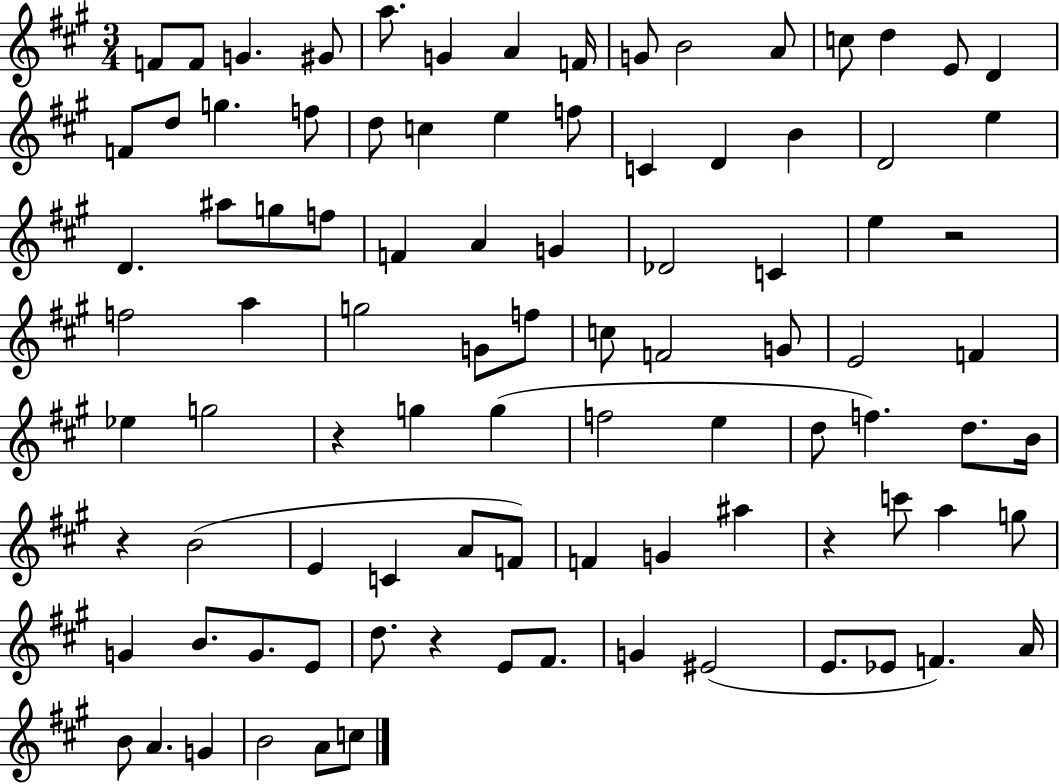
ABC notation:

X:1
T:
M:3/4
L:1/8
K:A
=F =F =G3 ^G | a3/2 =G2 A2 =F/2 | =G B4 A | =c d2 E D2 |
=F d =g3 =f | d =c2 e2 =f | =C2 D2 B2 | D4 e2 |
D3 ^a =g =f | =F2 A2 =G2 | _D4 =C2 | e2 z4 |
=f4 a2 | =g4 =G =f | =c =F4 =G | E4 =F2 |
_e2 =g4 | z2 =g2 (=g2 | =f4 e2 | d =f3) d3/2 B/2 |
z2 (B4 | E2 =C2 A =F) | =F2 =G2 ^a2 | z2 =c' a2 =g |
=G2 B3/2 =G3/2 E | d3/2 z2 E F3/2 | =G2 (^E4 | E3/2 _E =F3) A/2 |
B A3 =G2 | B4 A =c |]